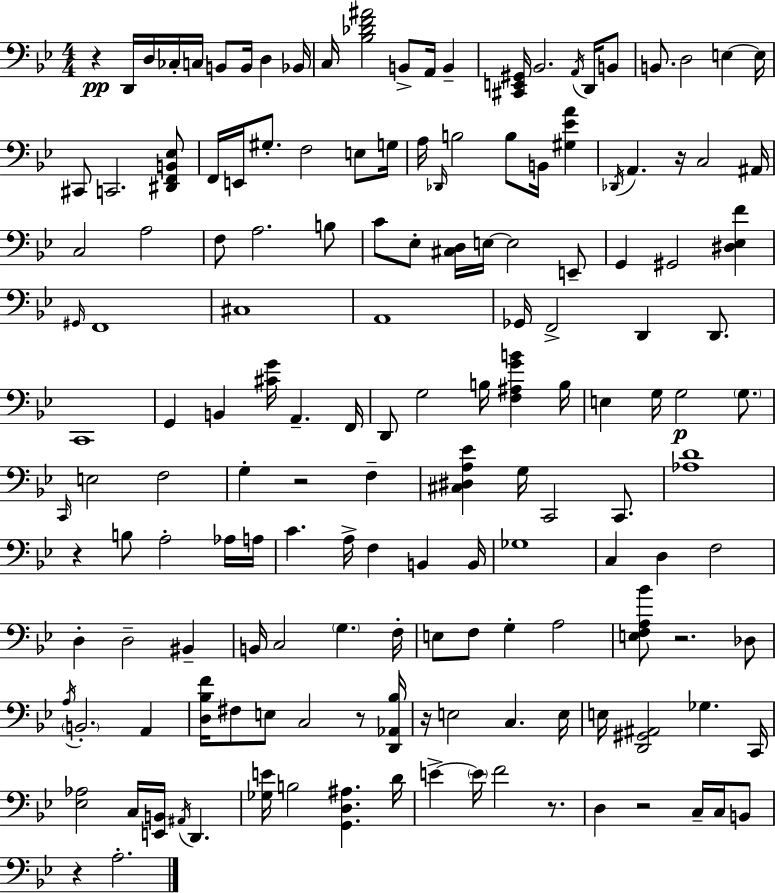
R/q D2/s D3/s Cb3/s C3/s B2/e B2/s D3/q Bb2/s C3/s [Bb3,Db4,F4,A#4]/h B2/e A2/s B2/q [C#2,E2,G#2]/s Bb2/h. {A2/s} D2/s B2/e B2/e. D3/h E3/q E3/s C#2/e C2/h. [D#2,F2,B2,Eb3]/e F2/s E2/s G#3/e. F3/h E3/e G3/s A3/s {Db2/s} B3/h B3/e B2/s [G#3,Eb4,A4]/q {Db2/s} A2/q. R/s C3/h A#2/s C3/h A3/h F3/e A3/h. B3/e C4/e Eb3/e [C#3,D3]/s E3/s E3/h E2/e G2/q G#2/h [D#3,Eb3,F4]/q {G#2/s} F2/w C#3/w A2/w Gb2/s F2/h D2/q D2/e. C2/w G2/q B2/q [C#4,G4]/s A2/q. F2/s D2/e G3/h B3/s [F3,A#3,G4,B4]/q B3/s E3/q G3/s G3/h G3/e. {C2/s} E3/h F3/h G3/q R/h F3/q [C#3,D#3,A3,Eb4]/q G3/s C2/h C2/e. [Ab3,D4]/w R/q B3/e A3/h Ab3/s A3/s C4/q. A3/s F3/q B2/q B2/s Gb3/w C3/q D3/q F3/h D3/q D3/h B#2/q B2/s C3/h G3/q. F3/s E3/e F3/e G3/q A3/h [E3,F3,A3,Bb4]/e R/h. Db3/e {A3/s} B2/h. A2/q [D3,Bb3,F4]/s F#3/e E3/e C3/h R/e [D2,Ab2,Bb3]/s R/s E3/h C3/q. E3/s E3/s [D2,G#2,A#2]/h Gb3/q. C2/s [Eb3,Ab3]/h C3/s [E2,B2]/s {A#2/s} D2/q. [Gb3,E4]/s B3/h [G2,D3,A#3]/q. D4/s E4/q E4/s F4/h R/e. D3/q R/h C3/s C3/s B2/e R/q A3/h.